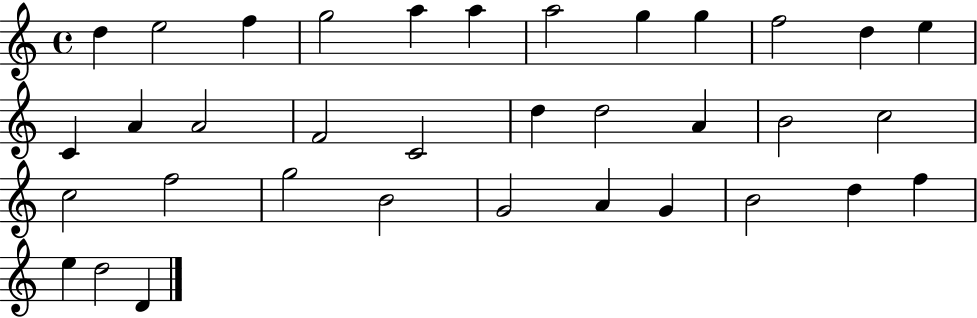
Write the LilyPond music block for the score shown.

{
  \clef treble
  \time 4/4
  \defaultTimeSignature
  \key c \major
  d''4 e''2 f''4 | g''2 a''4 a''4 | a''2 g''4 g''4 | f''2 d''4 e''4 | \break c'4 a'4 a'2 | f'2 c'2 | d''4 d''2 a'4 | b'2 c''2 | \break c''2 f''2 | g''2 b'2 | g'2 a'4 g'4 | b'2 d''4 f''4 | \break e''4 d''2 d'4 | \bar "|."
}